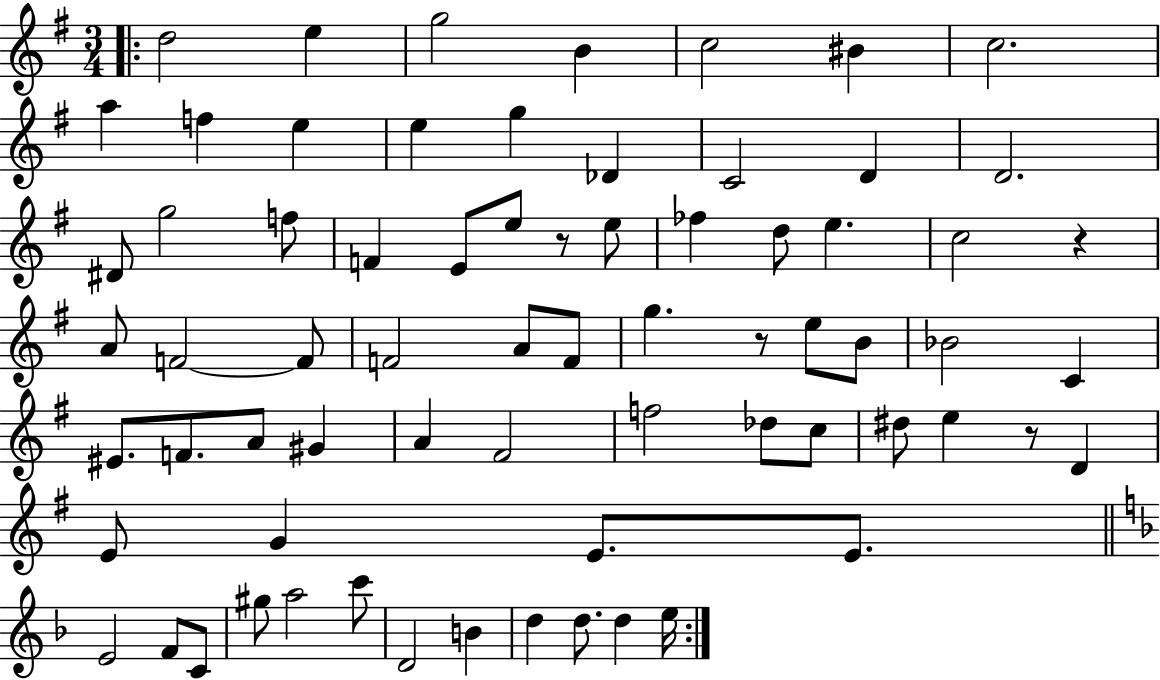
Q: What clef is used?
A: treble